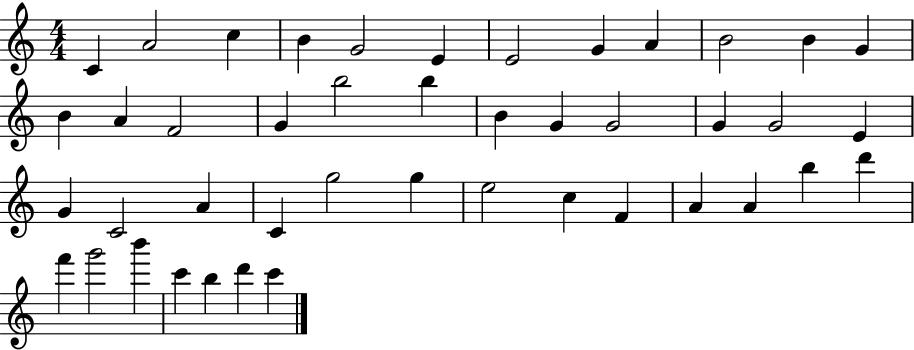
{
  \clef treble
  \numericTimeSignature
  \time 4/4
  \key c \major
  c'4 a'2 c''4 | b'4 g'2 e'4 | e'2 g'4 a'4 | b'2 b'4 g'4 | \break b'4 a'4 f'2 | g'4 b''2 b''4 | b'4 g'4 g'2 | g'4 g'2 e'4 | \break g'4 c'2 a'4 | c'4 g''2 g''4 | e''2 c''4 f'4 | a'4 a'4 b''4 d'''4 | \break f'''4 g'''2 b'''4 | c'''4 b''4 d'''4 c'''4 | \bar "|."
}